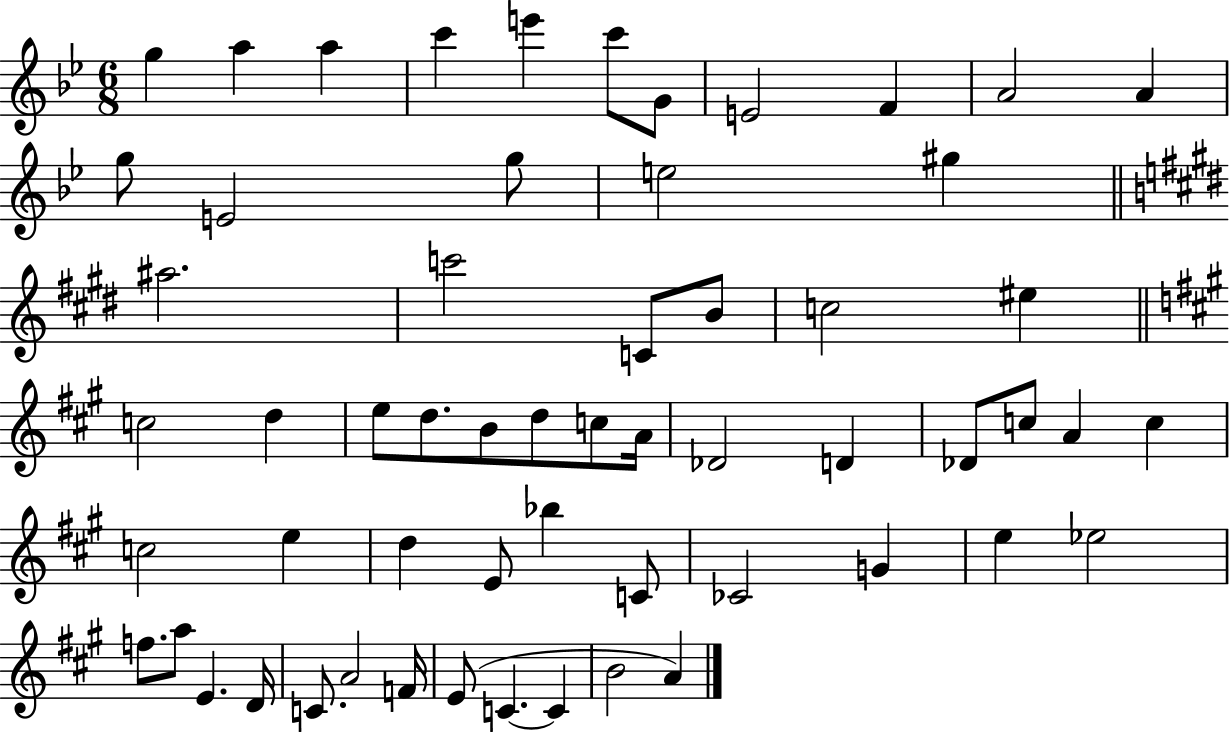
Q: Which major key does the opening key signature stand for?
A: Bb major